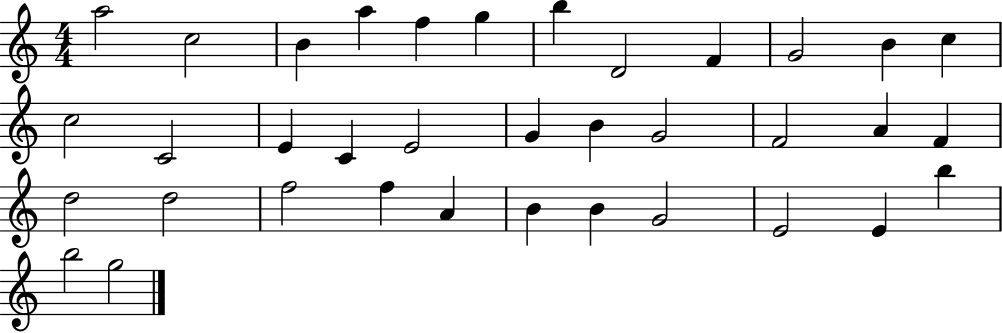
X:1
T:
M:4/4
L:1/8
K:C
a4 c4 | B2 a2 f2 g2 | b2 D4 F2 | G4 B2 c2 |
c4 C4 | E2 C2 E4 | G2 B2 G4 | F4 A2 F2 |
d4 d4 | f4 f2 A2 | B2 B2 G4 | E4 E2 b2 |
b4 g4 |]